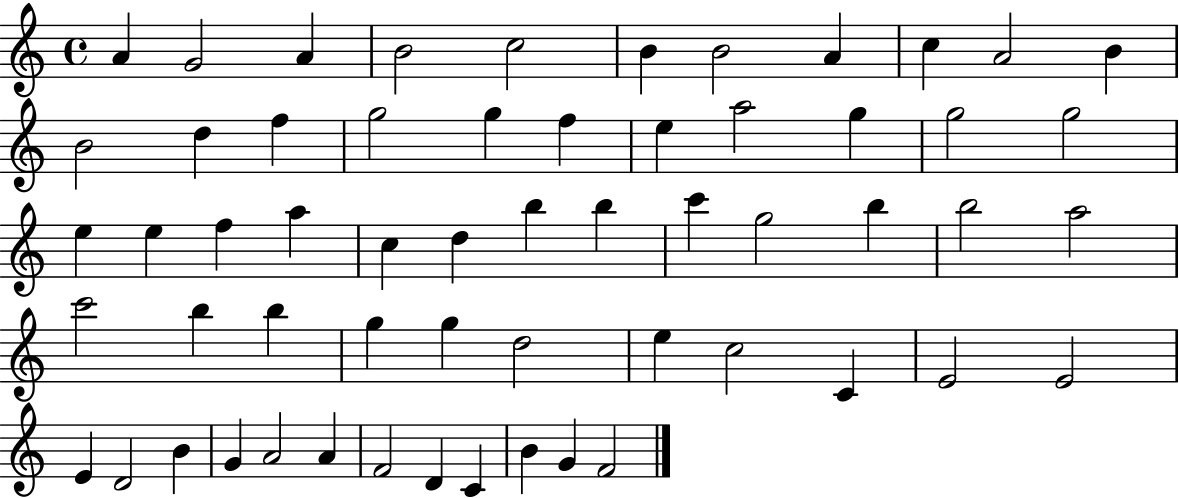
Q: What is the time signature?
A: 4/4